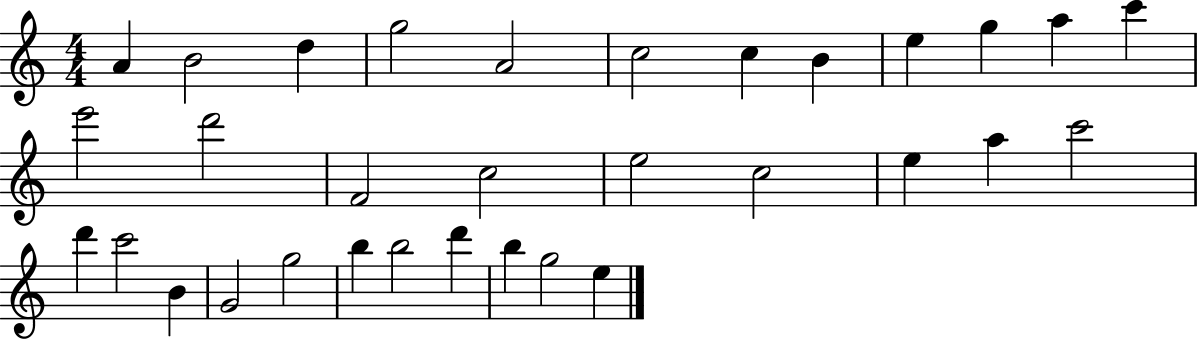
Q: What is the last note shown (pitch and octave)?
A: E5